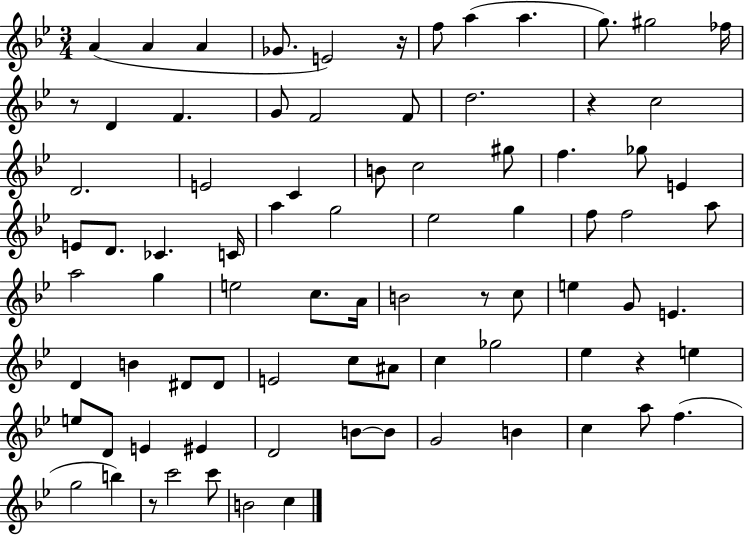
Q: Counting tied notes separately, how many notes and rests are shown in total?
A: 83